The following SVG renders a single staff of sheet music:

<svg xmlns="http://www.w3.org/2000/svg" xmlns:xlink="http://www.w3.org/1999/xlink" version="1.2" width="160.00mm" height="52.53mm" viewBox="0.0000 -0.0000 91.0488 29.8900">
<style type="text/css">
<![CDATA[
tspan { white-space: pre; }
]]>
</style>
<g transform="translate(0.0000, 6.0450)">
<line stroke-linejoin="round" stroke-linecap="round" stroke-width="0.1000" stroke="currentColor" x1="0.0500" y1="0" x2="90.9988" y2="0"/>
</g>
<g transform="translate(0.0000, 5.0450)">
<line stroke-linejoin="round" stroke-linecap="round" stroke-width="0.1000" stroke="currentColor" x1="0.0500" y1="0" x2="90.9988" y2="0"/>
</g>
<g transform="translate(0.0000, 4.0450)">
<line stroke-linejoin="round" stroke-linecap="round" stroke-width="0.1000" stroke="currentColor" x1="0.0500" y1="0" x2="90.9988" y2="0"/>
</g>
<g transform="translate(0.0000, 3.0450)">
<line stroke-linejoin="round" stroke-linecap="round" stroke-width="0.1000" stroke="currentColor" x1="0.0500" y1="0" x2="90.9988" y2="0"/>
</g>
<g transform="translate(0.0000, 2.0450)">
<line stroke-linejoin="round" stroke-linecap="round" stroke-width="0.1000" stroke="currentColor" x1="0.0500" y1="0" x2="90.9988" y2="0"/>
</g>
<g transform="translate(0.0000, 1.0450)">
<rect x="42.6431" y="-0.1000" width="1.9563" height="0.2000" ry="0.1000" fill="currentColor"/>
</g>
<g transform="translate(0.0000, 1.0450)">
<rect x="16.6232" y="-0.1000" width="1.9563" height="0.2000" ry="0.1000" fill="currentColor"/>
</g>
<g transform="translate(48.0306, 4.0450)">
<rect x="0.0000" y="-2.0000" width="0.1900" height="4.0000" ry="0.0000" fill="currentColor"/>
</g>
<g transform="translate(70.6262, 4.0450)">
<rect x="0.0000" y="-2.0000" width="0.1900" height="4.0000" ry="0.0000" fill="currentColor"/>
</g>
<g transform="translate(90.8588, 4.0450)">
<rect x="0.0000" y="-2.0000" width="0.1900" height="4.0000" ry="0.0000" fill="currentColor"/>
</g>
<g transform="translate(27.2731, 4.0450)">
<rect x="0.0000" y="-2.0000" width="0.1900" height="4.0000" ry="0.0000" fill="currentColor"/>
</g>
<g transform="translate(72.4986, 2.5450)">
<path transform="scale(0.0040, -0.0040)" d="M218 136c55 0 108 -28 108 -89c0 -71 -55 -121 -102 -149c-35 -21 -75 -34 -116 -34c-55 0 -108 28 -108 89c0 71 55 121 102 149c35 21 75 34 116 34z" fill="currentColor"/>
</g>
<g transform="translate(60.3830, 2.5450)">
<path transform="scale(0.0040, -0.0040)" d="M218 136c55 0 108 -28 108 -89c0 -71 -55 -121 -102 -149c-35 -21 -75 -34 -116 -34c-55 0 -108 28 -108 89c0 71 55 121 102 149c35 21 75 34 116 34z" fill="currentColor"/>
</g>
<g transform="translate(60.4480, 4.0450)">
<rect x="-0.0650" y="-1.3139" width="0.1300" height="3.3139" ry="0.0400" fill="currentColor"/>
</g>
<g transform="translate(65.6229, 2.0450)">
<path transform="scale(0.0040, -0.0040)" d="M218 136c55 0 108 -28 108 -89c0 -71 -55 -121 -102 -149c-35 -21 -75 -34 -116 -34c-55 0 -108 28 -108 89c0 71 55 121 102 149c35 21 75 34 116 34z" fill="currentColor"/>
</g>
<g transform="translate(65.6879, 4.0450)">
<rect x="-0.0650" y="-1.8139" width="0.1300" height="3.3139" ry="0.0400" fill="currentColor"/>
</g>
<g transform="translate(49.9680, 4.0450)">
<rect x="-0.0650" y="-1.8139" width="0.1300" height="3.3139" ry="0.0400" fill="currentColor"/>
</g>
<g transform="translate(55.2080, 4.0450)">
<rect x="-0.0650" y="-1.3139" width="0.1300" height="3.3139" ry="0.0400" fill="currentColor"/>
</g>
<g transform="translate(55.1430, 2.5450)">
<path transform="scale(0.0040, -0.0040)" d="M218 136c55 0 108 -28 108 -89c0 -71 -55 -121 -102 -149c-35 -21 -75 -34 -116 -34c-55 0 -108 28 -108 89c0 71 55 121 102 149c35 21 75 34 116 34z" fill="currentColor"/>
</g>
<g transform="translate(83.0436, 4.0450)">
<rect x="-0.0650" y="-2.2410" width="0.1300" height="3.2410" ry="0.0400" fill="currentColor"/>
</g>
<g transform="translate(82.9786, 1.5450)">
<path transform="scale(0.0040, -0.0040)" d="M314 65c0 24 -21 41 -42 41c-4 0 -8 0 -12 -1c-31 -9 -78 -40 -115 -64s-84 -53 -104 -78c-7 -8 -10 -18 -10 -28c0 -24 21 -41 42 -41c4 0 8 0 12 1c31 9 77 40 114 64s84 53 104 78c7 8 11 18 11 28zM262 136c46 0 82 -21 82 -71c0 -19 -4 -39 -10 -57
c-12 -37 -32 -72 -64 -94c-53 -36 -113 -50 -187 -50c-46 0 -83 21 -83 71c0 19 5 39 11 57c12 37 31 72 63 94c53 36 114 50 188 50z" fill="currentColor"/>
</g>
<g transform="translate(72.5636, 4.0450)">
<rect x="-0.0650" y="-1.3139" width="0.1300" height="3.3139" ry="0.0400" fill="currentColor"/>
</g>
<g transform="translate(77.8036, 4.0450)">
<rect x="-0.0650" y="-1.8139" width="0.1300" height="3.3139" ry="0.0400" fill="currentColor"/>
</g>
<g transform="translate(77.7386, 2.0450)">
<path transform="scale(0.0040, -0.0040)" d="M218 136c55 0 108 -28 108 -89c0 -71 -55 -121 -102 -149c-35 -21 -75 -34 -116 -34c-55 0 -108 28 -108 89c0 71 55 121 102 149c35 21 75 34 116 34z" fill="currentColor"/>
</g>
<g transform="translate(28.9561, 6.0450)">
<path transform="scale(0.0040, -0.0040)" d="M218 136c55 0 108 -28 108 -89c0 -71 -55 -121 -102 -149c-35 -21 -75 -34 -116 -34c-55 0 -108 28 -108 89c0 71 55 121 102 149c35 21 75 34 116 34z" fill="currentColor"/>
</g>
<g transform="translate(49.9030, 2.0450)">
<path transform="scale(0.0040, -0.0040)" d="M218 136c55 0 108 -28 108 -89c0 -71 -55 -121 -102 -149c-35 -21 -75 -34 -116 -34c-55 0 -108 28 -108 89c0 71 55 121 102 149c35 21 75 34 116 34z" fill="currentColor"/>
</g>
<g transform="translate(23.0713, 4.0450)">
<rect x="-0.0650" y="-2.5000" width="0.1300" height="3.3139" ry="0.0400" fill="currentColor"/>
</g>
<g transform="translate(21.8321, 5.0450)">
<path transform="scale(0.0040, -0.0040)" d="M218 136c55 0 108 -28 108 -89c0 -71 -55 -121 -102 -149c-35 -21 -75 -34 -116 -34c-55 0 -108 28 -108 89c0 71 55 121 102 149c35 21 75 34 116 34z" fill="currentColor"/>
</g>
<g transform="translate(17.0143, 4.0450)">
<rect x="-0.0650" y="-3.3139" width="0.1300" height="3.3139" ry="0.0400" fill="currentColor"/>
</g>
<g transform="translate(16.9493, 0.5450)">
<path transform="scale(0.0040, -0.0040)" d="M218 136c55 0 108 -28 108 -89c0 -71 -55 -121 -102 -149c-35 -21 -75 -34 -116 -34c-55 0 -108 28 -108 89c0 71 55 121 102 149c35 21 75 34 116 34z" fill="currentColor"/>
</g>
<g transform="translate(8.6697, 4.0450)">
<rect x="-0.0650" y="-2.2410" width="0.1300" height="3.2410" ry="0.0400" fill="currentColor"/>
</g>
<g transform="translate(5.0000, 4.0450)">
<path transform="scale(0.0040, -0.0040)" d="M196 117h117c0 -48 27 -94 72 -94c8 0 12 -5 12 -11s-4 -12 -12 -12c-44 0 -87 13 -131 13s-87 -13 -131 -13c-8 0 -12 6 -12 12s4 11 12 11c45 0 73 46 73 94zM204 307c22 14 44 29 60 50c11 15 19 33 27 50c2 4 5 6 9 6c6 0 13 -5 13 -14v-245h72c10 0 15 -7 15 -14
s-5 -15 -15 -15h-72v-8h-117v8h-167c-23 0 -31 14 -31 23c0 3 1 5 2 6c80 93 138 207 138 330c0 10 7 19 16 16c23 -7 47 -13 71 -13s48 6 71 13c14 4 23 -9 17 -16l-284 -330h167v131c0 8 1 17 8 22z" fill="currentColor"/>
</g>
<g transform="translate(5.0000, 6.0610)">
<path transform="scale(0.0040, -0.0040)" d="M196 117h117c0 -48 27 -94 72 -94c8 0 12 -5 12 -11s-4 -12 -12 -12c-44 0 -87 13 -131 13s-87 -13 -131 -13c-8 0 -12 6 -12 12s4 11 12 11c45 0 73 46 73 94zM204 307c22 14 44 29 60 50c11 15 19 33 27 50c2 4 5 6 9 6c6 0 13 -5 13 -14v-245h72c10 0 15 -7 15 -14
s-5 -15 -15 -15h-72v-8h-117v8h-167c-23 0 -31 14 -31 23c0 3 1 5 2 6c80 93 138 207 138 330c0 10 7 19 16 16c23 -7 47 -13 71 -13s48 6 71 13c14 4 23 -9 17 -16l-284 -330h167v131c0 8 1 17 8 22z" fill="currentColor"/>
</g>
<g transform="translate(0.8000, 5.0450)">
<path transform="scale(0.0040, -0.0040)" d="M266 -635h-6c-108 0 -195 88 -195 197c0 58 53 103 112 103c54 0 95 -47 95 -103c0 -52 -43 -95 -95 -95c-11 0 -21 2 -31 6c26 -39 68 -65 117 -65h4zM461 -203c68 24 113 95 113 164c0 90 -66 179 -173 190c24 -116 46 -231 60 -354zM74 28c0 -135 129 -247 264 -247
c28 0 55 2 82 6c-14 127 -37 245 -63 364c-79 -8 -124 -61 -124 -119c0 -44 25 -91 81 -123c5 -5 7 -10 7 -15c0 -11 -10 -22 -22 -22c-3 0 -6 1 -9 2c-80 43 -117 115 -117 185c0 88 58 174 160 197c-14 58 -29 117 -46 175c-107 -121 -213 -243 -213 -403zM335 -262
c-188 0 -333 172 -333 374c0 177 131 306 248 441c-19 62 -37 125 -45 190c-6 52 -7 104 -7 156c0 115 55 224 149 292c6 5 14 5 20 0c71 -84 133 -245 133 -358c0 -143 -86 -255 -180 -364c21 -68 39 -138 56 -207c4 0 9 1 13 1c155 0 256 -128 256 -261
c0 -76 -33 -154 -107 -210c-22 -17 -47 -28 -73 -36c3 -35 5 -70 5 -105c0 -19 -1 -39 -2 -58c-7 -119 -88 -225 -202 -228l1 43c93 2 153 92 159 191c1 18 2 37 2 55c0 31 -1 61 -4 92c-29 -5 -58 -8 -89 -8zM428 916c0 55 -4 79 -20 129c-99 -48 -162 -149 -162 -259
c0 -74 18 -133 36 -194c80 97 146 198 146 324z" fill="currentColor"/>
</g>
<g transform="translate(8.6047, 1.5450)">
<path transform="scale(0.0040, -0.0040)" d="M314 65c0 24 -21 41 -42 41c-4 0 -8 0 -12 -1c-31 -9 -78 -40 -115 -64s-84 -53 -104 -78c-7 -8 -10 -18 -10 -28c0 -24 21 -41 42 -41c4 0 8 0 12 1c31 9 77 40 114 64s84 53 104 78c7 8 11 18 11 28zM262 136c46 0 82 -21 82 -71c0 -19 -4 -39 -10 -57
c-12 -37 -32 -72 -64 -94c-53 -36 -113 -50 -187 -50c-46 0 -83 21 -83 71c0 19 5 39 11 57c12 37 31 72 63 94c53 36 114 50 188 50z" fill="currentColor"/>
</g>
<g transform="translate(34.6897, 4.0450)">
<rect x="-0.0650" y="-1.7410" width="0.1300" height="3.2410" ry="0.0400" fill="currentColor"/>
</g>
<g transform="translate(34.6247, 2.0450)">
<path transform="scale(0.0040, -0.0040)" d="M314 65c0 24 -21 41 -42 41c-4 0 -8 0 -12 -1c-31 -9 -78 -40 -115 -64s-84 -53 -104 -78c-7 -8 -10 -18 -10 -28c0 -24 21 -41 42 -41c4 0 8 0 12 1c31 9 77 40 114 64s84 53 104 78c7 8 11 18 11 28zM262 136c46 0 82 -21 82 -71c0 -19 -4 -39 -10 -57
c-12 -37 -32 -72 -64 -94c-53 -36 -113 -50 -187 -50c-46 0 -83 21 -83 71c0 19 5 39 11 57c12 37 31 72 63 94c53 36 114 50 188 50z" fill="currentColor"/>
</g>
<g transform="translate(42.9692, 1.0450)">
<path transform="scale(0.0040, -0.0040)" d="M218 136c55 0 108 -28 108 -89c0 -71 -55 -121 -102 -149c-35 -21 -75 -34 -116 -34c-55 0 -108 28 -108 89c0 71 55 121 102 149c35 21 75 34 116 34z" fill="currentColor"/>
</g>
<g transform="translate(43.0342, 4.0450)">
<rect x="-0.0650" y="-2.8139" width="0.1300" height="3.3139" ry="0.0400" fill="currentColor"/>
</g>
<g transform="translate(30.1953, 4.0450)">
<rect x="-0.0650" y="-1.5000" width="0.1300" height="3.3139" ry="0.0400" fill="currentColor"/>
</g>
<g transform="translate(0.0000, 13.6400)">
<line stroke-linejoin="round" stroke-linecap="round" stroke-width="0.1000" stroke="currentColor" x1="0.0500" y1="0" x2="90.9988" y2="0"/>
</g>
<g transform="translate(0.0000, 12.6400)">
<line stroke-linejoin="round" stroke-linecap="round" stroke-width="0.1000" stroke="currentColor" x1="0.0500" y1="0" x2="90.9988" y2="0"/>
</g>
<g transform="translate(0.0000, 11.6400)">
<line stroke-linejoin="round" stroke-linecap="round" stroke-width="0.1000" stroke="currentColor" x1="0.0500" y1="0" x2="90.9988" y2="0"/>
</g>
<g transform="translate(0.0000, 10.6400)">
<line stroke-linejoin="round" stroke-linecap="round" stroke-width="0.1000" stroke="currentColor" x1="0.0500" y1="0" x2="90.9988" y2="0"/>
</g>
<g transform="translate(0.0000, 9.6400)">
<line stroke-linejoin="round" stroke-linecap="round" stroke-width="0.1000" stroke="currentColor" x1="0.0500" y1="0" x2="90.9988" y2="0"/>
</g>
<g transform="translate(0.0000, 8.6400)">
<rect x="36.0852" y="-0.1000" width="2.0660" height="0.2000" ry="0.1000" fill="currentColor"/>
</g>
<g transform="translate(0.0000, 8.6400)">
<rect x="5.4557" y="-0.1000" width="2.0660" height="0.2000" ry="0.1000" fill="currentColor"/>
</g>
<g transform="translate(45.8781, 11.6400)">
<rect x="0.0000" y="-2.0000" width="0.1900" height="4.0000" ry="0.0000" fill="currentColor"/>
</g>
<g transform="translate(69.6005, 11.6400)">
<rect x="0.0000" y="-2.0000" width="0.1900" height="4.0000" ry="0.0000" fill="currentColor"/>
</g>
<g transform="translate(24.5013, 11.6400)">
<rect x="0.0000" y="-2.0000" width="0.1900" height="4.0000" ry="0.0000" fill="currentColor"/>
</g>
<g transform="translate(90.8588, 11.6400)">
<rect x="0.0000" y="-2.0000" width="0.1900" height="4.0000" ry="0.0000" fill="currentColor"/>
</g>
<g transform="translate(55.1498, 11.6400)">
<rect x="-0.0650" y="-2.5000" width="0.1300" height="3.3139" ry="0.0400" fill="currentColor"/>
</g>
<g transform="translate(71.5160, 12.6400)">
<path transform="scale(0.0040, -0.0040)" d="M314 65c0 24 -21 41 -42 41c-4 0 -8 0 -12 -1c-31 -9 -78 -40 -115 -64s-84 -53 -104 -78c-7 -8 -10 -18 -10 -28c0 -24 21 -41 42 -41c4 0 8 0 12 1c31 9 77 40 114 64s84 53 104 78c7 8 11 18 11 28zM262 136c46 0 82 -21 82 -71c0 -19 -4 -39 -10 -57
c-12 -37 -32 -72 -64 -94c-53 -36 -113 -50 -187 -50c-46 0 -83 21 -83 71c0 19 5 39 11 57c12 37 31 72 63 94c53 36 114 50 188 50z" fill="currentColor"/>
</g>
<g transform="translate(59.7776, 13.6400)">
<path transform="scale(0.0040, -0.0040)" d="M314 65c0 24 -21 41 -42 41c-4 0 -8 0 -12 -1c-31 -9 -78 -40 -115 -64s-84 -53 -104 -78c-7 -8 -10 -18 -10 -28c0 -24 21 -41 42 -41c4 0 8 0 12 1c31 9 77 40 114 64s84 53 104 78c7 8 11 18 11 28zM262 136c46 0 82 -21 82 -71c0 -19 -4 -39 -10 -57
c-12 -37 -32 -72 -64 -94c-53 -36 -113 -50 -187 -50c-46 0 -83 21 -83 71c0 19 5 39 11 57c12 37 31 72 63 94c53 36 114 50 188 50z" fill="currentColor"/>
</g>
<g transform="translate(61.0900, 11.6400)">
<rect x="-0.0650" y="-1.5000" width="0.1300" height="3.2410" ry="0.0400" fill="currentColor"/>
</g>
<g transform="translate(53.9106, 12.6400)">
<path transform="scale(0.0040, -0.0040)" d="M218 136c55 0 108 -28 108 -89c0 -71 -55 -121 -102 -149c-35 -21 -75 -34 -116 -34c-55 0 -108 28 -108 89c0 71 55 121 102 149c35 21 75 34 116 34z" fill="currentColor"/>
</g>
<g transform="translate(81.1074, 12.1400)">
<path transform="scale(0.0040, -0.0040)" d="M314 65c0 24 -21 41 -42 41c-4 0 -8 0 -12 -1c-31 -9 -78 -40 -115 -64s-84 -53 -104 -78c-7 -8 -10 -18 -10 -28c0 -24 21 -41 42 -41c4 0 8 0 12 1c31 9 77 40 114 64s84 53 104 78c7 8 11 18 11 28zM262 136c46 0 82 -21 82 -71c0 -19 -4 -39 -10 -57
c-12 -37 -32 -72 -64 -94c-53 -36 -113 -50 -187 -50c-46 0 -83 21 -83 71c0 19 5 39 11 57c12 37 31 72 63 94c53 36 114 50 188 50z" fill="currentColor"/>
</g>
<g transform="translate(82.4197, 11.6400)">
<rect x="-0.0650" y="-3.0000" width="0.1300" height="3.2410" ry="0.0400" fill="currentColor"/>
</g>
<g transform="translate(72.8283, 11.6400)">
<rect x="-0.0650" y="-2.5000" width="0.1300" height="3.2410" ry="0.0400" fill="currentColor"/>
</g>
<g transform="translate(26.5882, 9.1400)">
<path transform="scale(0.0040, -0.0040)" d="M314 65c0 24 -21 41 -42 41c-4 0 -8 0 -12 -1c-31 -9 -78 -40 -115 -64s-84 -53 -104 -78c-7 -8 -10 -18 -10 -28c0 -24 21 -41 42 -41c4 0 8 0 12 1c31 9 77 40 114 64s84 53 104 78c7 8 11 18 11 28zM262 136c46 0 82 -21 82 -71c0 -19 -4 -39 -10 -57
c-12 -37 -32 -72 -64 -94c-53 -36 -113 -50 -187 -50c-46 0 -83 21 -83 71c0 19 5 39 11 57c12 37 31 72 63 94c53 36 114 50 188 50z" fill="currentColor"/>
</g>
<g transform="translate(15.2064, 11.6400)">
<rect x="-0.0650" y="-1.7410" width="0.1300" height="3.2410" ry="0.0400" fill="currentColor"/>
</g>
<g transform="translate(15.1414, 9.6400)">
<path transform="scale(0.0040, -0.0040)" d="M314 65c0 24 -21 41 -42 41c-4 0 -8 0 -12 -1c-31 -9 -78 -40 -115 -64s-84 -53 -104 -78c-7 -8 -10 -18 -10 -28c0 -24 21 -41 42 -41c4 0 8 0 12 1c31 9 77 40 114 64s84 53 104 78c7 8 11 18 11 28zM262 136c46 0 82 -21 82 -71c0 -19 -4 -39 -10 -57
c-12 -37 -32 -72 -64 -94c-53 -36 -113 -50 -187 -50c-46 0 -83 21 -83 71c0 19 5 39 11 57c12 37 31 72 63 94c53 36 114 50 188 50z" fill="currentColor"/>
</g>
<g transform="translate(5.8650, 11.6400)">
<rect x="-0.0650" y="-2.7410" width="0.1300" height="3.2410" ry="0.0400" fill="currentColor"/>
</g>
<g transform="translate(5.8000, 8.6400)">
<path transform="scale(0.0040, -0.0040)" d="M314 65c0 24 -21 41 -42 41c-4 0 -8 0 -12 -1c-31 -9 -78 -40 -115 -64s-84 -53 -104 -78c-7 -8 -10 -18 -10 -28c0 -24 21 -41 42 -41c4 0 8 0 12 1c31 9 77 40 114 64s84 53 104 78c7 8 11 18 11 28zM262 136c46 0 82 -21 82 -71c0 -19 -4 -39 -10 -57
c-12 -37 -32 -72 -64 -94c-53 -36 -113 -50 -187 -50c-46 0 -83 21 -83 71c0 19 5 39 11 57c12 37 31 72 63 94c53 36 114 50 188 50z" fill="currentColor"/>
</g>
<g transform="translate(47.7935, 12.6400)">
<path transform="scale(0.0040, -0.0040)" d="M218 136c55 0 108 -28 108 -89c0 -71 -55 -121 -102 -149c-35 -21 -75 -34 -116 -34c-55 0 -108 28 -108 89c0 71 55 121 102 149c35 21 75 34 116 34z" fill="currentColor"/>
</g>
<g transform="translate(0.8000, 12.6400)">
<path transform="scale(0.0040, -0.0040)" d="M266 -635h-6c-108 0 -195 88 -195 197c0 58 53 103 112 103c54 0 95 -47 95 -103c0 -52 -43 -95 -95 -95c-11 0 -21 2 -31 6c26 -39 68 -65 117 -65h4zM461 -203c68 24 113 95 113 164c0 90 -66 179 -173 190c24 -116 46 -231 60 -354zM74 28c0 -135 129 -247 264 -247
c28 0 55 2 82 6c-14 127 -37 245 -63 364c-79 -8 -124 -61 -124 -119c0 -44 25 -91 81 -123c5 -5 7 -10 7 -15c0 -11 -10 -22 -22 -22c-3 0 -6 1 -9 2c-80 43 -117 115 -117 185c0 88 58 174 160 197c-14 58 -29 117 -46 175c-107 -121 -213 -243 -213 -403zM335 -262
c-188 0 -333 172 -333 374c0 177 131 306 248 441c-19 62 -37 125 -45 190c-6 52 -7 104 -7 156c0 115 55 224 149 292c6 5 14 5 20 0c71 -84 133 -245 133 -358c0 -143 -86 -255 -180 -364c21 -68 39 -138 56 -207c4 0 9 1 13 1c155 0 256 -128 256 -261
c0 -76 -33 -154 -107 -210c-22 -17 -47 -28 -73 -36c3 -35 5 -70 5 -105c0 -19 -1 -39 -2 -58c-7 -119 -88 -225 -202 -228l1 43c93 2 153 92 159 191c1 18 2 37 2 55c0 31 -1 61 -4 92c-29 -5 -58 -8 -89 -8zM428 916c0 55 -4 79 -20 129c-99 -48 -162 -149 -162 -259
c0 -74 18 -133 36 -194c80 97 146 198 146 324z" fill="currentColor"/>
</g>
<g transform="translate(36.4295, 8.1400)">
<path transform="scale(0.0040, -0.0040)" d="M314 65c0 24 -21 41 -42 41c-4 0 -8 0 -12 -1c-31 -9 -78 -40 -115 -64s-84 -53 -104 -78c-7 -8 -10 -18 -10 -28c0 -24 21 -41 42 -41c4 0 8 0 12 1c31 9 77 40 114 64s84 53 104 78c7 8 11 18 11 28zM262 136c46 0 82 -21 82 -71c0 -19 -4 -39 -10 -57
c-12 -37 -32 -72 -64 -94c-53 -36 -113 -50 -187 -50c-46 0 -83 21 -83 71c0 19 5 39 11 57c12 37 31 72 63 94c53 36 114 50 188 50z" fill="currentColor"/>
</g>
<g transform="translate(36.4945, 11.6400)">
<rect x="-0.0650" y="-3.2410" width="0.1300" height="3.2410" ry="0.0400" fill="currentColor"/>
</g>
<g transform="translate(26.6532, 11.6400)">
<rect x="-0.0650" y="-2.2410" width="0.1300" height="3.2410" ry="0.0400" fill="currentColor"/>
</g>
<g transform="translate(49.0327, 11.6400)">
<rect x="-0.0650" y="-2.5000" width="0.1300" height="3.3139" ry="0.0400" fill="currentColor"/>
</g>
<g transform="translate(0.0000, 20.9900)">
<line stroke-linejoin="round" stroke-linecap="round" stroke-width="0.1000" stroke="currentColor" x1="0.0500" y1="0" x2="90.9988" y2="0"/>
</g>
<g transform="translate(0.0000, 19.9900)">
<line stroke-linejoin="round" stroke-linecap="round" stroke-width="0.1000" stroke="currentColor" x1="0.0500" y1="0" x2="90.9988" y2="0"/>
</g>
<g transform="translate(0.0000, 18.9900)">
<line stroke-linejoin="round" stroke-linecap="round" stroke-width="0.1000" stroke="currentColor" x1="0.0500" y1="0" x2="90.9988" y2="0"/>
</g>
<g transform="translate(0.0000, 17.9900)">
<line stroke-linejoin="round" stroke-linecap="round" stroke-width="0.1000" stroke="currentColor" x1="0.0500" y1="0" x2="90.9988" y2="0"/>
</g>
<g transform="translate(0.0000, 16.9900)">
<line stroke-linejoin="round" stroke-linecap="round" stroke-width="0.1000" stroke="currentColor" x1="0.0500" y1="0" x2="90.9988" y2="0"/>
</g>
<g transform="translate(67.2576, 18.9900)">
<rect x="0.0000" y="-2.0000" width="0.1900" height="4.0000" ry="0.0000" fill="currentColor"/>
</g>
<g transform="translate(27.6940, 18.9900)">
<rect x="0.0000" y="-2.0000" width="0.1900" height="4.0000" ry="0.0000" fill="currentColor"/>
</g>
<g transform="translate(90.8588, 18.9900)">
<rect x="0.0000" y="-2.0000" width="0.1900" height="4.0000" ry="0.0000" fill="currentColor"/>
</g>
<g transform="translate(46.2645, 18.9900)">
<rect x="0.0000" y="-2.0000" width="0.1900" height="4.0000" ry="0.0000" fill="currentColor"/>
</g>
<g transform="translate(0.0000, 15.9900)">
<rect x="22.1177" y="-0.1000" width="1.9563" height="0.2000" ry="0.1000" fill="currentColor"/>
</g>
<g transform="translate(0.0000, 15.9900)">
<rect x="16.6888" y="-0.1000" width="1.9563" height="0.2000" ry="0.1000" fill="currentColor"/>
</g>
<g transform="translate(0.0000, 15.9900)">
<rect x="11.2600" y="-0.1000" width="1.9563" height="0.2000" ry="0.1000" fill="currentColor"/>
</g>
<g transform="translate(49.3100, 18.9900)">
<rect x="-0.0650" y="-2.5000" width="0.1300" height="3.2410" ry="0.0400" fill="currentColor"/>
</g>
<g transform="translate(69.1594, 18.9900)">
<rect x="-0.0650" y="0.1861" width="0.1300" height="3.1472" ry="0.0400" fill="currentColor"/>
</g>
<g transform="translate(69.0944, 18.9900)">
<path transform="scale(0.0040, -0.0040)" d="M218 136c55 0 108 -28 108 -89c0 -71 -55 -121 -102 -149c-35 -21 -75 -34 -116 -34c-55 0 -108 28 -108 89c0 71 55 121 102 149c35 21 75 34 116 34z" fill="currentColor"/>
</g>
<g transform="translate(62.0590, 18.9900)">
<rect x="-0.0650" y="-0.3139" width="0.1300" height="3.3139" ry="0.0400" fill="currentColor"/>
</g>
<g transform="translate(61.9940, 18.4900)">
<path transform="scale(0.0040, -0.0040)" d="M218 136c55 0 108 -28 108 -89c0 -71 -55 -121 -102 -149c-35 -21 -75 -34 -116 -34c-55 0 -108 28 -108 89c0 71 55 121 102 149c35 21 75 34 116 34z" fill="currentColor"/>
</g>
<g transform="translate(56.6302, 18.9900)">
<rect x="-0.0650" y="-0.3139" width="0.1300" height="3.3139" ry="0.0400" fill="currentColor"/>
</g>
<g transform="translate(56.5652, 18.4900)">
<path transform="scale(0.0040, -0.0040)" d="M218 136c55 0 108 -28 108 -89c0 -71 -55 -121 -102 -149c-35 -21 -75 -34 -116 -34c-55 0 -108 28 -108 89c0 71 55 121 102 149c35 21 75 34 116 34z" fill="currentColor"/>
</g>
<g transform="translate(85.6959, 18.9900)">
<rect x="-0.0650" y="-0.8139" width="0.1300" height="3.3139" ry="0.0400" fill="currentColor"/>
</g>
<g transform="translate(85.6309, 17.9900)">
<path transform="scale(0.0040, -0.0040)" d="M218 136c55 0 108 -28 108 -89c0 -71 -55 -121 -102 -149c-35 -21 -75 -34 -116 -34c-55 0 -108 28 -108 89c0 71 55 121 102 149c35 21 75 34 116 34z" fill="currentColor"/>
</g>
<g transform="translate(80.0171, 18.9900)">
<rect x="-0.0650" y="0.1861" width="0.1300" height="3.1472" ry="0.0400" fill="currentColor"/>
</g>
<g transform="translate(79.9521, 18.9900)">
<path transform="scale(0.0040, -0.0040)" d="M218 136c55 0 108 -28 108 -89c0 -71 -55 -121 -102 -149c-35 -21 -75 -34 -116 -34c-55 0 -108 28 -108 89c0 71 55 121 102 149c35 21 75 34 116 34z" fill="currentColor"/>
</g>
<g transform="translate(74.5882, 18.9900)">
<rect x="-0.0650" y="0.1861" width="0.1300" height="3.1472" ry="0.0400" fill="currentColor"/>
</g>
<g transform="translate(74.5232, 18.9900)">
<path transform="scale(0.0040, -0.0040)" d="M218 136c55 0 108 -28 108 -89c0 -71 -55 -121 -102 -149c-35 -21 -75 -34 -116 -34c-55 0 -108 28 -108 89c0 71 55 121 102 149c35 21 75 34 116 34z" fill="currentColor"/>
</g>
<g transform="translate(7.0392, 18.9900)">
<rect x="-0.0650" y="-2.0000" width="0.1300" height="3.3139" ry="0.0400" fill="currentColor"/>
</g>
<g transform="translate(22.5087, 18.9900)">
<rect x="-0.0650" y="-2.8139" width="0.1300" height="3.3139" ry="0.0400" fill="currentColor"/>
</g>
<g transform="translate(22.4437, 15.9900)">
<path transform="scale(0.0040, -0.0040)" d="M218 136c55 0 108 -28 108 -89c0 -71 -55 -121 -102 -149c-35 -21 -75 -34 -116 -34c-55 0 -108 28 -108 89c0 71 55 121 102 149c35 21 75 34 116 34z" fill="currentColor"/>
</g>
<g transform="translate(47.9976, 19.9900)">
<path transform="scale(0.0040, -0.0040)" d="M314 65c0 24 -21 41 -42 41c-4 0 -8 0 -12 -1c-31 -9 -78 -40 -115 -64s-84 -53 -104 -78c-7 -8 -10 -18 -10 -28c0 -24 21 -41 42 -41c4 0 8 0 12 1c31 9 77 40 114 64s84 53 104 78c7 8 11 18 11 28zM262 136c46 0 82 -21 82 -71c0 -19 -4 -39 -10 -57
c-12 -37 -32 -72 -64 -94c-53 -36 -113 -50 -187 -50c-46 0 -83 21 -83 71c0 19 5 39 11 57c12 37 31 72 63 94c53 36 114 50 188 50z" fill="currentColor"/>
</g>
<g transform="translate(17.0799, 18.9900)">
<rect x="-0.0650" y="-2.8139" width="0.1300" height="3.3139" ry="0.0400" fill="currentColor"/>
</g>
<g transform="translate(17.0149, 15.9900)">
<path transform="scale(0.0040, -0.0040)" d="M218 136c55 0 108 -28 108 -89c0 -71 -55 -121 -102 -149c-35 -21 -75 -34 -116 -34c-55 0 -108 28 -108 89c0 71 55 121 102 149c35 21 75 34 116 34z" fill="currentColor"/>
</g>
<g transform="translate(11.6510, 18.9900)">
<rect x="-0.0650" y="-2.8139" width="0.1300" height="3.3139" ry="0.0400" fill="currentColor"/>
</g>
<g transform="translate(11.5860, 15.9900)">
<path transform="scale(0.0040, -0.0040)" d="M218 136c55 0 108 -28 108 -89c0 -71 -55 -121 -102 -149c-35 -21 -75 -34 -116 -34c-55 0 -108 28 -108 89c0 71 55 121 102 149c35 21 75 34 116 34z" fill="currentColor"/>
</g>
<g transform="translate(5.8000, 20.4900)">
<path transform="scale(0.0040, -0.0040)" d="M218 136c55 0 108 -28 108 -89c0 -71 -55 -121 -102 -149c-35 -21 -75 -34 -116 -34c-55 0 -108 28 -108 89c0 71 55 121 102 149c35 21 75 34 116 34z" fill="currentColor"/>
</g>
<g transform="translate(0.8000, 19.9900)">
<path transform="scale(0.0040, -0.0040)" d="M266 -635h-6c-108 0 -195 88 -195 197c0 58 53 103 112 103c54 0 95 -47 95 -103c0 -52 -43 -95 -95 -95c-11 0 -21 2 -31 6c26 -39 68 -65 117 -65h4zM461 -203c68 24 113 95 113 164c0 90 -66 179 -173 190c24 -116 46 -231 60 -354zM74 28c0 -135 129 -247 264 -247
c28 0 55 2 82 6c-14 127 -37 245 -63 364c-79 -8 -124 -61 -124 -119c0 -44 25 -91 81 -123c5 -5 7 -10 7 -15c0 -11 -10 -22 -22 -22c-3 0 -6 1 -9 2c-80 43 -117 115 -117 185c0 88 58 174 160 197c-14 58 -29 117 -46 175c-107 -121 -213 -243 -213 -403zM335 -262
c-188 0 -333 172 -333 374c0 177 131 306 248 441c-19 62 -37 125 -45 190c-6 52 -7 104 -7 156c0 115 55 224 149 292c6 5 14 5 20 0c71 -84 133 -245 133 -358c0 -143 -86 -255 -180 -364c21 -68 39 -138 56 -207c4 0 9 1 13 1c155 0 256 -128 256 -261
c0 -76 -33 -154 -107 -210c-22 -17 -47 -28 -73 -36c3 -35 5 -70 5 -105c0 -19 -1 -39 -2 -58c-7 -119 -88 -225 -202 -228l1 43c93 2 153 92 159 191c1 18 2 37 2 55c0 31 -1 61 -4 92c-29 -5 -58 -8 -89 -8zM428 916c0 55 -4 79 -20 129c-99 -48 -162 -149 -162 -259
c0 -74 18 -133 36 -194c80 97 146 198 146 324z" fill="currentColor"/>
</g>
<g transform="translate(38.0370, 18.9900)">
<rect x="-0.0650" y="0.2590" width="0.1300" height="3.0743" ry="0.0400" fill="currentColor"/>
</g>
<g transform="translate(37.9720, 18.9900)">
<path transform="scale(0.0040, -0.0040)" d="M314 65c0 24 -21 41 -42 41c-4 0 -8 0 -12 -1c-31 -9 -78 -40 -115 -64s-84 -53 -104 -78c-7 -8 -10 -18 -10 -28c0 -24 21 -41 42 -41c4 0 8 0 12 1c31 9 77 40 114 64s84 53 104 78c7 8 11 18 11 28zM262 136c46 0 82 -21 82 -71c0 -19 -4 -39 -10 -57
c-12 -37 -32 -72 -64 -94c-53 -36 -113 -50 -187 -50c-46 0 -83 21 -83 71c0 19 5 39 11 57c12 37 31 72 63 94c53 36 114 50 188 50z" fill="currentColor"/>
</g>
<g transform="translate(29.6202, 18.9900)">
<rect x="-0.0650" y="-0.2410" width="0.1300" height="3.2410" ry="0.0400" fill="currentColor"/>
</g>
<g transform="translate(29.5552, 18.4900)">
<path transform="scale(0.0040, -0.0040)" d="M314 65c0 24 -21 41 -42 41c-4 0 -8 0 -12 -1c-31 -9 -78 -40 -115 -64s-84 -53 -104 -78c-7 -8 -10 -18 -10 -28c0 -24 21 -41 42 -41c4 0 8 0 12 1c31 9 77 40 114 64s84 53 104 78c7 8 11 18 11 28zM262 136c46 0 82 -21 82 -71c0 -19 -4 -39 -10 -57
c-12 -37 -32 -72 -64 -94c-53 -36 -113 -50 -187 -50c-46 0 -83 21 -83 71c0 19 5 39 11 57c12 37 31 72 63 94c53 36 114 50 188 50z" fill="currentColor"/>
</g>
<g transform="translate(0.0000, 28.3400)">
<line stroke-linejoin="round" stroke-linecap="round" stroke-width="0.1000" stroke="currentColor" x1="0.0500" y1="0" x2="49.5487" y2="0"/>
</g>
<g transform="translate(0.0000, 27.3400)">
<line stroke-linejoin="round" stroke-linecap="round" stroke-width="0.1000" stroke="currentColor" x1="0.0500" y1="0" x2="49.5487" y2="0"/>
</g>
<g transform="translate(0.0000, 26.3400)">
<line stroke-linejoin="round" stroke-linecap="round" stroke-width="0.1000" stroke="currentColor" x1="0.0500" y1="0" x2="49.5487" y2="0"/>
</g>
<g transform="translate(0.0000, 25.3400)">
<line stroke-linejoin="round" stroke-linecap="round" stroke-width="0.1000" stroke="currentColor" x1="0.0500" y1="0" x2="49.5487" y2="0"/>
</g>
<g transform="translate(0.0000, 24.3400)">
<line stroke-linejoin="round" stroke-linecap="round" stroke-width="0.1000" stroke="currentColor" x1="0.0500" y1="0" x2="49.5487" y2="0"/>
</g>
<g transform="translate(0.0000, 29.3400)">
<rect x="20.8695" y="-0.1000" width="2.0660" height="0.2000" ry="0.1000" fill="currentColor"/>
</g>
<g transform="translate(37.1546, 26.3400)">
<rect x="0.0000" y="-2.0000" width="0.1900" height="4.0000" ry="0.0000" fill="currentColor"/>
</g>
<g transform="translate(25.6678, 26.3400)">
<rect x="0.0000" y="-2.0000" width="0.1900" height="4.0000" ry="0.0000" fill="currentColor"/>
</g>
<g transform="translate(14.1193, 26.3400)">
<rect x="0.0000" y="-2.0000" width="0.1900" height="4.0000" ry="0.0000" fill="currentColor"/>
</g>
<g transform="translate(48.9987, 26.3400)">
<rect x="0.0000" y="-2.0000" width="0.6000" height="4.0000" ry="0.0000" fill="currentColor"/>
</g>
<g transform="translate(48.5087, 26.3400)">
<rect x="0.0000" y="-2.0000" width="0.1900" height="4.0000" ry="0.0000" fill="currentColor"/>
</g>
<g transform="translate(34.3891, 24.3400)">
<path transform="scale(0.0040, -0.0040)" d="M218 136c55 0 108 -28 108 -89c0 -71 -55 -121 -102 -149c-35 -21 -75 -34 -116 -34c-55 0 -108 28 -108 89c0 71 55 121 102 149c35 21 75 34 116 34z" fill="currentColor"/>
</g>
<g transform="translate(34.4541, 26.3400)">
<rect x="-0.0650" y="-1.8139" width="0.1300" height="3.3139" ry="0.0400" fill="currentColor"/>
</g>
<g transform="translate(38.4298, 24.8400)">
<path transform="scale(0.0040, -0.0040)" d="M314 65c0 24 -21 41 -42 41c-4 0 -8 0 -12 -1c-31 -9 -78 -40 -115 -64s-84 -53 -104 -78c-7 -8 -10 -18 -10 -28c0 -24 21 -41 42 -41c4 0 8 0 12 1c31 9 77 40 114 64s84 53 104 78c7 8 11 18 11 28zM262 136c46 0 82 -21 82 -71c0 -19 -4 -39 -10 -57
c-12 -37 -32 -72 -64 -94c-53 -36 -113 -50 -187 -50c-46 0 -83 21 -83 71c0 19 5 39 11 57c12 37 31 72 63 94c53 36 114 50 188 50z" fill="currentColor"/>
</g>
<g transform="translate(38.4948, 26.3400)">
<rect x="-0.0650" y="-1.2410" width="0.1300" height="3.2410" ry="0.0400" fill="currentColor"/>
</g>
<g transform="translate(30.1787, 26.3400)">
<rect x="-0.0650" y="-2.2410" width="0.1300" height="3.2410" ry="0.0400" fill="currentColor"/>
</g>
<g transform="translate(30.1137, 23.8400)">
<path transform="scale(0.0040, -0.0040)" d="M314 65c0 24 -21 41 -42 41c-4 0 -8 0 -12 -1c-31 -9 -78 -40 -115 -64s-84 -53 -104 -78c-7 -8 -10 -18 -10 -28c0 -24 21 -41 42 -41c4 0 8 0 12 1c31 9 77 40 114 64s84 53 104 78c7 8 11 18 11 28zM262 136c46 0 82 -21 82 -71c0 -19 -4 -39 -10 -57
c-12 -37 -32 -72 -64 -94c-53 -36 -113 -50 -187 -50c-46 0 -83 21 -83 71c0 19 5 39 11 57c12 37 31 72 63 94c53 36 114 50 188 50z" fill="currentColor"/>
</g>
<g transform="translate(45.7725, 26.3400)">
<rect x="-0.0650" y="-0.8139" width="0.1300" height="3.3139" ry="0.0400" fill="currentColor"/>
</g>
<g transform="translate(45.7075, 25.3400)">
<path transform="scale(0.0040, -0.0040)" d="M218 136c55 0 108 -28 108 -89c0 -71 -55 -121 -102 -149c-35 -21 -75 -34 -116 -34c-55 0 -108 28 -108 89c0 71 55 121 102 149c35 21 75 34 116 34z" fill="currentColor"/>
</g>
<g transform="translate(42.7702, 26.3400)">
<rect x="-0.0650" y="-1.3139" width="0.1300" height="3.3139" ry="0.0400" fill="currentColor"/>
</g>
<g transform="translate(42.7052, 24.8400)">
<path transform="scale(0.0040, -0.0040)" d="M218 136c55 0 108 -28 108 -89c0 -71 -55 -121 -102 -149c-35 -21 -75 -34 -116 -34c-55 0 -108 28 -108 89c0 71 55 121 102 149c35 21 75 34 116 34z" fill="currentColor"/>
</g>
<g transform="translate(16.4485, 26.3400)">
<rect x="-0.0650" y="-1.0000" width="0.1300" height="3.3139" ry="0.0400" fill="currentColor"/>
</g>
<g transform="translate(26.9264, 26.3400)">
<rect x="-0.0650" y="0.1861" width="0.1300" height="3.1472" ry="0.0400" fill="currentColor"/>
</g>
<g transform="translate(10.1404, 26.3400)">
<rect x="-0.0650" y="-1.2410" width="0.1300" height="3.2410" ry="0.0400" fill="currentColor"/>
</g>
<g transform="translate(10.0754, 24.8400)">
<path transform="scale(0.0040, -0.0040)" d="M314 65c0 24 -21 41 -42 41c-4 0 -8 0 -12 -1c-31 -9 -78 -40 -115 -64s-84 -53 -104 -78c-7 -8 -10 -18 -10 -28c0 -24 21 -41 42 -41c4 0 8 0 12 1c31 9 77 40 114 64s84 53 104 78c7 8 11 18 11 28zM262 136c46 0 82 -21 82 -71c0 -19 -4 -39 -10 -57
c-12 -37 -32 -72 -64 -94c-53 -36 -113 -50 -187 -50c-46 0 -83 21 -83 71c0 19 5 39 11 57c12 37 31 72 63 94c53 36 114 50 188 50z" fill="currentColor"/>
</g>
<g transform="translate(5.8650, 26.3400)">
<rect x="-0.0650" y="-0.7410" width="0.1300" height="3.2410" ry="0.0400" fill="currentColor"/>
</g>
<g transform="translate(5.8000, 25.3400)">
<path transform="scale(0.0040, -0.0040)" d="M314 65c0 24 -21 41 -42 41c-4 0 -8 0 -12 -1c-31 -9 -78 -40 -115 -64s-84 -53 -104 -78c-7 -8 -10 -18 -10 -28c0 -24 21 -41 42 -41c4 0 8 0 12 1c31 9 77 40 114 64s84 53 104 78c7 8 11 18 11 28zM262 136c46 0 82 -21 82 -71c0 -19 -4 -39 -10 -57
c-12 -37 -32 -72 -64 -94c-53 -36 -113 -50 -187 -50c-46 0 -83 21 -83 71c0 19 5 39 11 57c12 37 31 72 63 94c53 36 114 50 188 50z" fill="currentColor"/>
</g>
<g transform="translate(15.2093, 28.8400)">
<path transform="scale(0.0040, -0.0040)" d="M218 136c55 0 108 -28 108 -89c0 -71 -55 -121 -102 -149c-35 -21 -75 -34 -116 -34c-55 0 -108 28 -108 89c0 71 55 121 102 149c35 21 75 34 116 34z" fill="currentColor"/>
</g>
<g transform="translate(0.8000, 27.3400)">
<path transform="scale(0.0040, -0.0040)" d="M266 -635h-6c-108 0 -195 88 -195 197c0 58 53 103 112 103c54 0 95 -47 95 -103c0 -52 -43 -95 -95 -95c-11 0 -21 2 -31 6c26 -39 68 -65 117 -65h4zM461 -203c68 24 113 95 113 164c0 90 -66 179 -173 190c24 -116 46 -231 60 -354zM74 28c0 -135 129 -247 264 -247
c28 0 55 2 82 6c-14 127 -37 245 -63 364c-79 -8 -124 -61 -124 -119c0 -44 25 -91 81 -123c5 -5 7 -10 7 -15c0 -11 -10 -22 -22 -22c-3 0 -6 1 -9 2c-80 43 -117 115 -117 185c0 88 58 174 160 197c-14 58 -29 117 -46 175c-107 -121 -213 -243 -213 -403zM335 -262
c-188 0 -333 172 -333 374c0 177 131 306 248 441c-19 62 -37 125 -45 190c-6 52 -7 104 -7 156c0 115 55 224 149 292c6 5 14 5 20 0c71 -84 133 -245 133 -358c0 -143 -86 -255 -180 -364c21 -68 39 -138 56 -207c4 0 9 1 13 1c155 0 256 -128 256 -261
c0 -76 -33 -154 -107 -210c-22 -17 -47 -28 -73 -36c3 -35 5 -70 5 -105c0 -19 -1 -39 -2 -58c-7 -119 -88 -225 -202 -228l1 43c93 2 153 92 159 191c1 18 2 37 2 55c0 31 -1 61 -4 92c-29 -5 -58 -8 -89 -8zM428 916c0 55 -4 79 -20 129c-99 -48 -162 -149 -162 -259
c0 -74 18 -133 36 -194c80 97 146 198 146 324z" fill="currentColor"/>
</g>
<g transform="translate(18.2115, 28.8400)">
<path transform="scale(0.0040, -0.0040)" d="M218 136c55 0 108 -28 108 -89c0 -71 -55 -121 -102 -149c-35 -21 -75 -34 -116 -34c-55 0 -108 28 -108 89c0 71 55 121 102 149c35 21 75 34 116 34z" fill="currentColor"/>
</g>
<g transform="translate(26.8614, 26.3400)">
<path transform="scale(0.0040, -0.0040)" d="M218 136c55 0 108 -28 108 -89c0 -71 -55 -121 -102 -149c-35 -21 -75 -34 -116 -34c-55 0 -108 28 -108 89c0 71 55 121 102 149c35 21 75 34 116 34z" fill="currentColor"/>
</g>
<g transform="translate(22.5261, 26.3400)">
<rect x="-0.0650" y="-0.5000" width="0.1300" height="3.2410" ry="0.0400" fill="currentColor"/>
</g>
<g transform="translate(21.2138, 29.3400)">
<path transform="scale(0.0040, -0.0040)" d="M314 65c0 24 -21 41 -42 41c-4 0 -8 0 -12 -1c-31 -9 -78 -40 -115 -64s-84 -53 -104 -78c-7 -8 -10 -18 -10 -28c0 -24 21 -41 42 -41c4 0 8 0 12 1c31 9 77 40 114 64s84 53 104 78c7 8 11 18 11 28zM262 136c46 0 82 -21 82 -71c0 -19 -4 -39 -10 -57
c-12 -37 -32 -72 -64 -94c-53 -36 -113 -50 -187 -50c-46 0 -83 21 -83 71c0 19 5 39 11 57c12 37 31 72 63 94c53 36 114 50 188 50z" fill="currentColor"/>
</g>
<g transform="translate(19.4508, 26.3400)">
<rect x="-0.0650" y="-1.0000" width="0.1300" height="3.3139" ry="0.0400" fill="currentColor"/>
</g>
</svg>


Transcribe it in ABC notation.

X:1
T:
M:4/4
L:1/8
K:C
g4 b2 G2 | E2 f4 a2 | f2 e2 e2 f2 | e2 f2 g4 |
a4 f4 | g4 b4 | G2 G2 E4 | G4 A4 |
F2 a2 a2 a2 | c4 B4 | G4 c2 c2 | B2 B2 B2 d2 |
d4 e4 | D2 D2 C4 | B2 g4 f2 | e4 e2 d2 |]